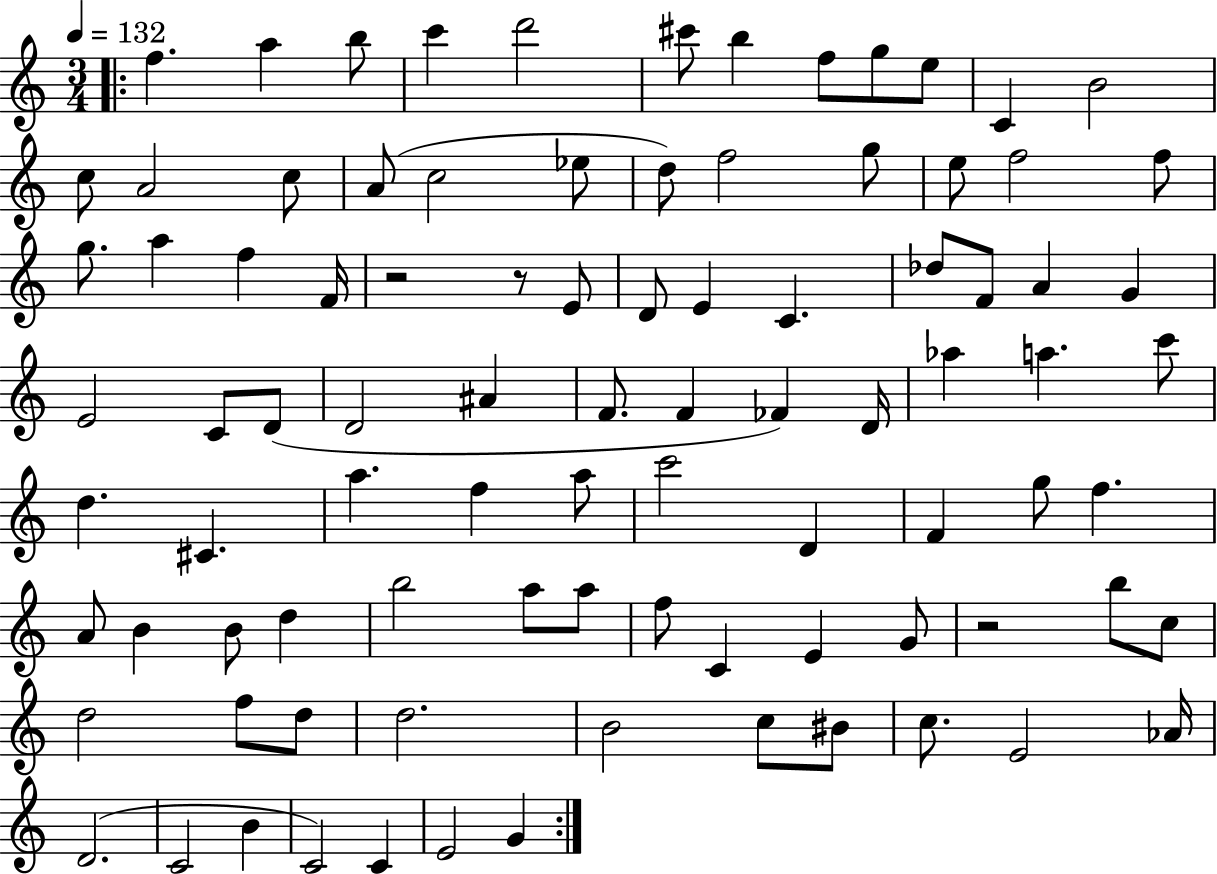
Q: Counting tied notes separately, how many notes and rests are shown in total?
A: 91